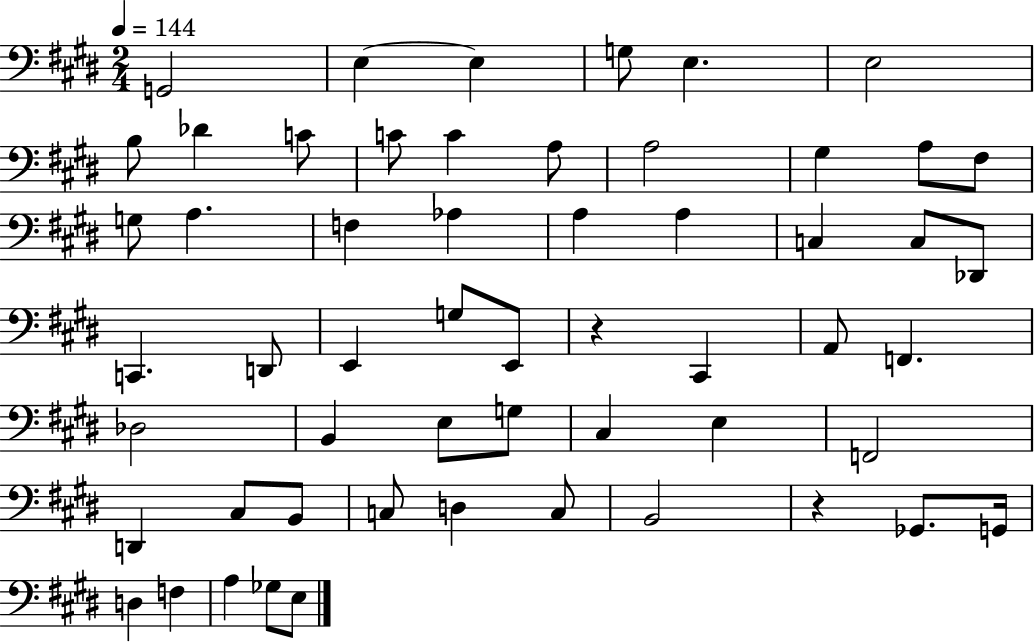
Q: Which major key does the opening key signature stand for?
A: E major